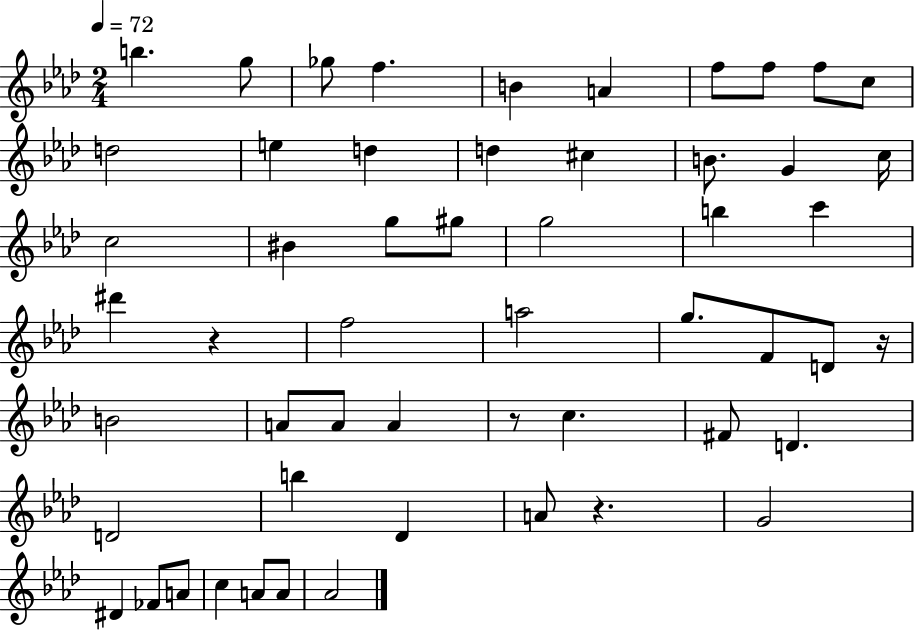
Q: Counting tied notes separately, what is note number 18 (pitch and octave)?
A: C5